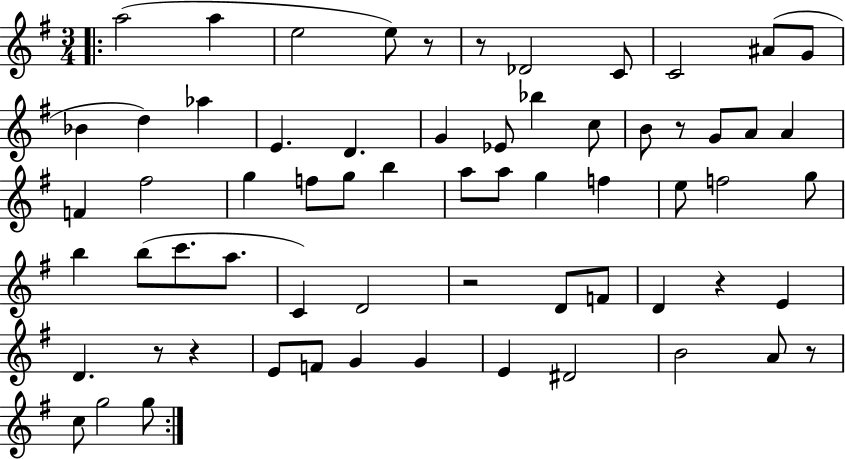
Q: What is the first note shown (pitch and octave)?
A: A5